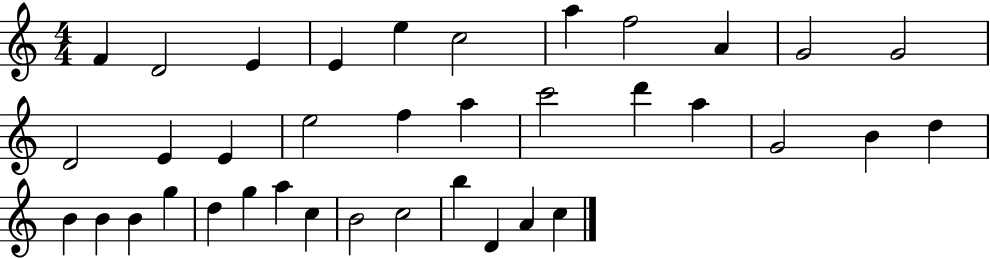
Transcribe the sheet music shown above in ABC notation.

X:1
T:
M:4/4
L:1/8
K:C
F2 D4 E2 | E2 e2 c4 | a2 f4 A2 | G4 G4 |
D4 E2 E2 | e4 f2 a2 | c'4 d'2 a2 | G4 B2 d2 |
B2 B2 B2 g2 | d2 g2 a2 c2 | B4 c4 | b2 D2 A2 c2 |]